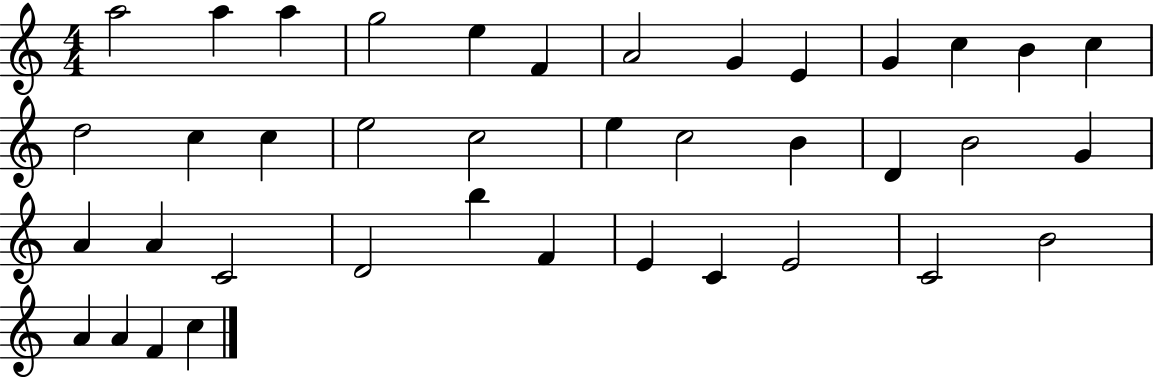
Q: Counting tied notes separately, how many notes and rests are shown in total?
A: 39